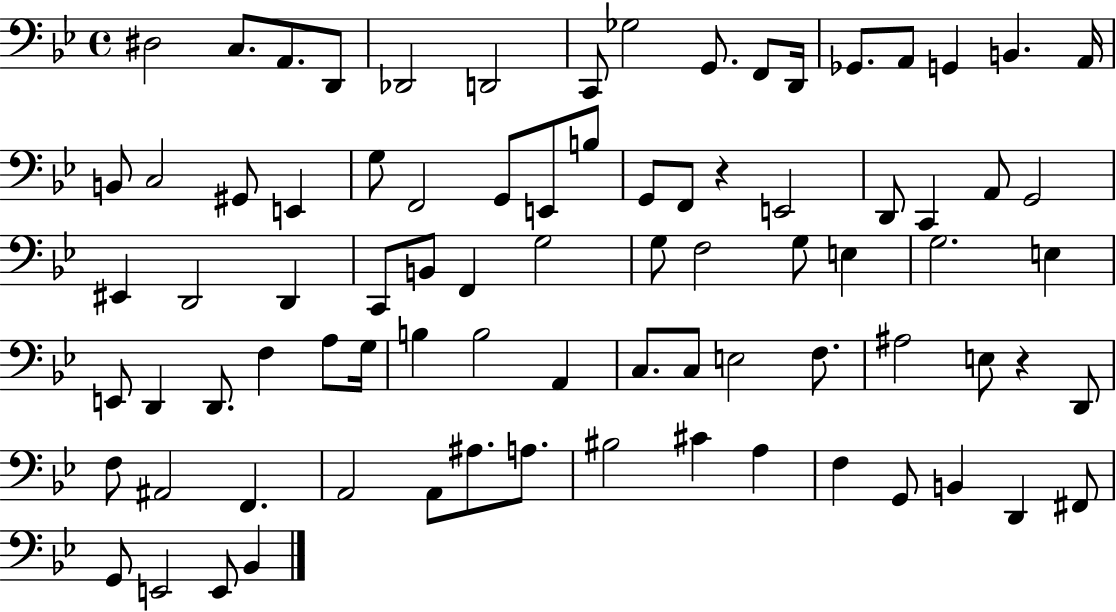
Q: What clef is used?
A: bass